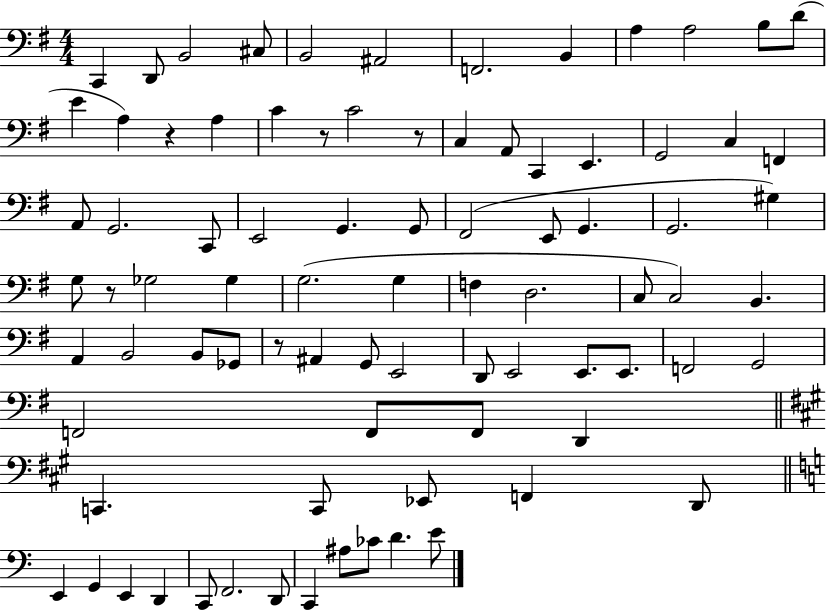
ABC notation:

X:1
T:
M:4/4
L:1/8
K:G clef=bass
C,,2 D,, B,,4 ^C, | B,,4 ^A,,4 | =F,,6 B,,2 | A,2 A,4 B, (D |
E2 A,2) z2 A,2 | C2 z C4 z | C,2 A,, C,,2 E,,3 | G,,4 C,2 =F,,2 |
A,, G,,6 C,, | E,,4 G,,3 G,, | (F,,4 E,, G,,3 | G,,6 ^G,2) |
G, z _G,4 _G,2 | (G,6 G,2 | =F,2 D,6 | C, C,4) B,,3 |
A,,2 B,,4 B,, _G,, | z ^A,,2 G,, E,,4 | D,, E,,4 E,,3/2 E,,3/2 | =F,,4 G,,4 |
=F,,4 =F,, =F,, D,,2 ||
K:A clef=bass
=C,,3 =C,, _E,, =F,,2 D,, ||
K:C clef=bass
E,,2 G,,2 E,,2 D,,2 | C,, F,,6 D,, | C,,2 ^A, _C D3 E |]